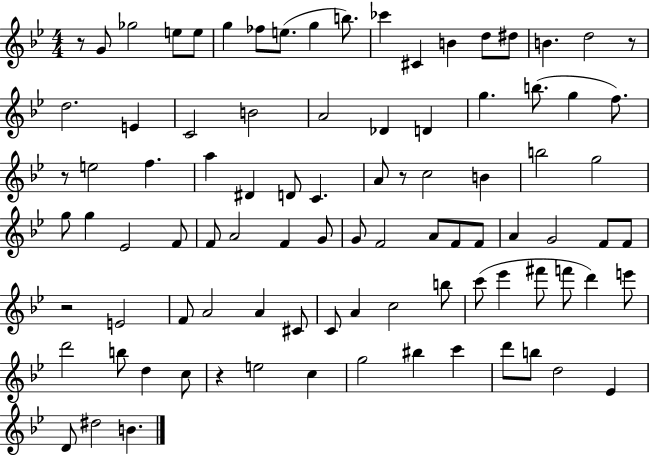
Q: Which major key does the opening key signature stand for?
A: Bb major